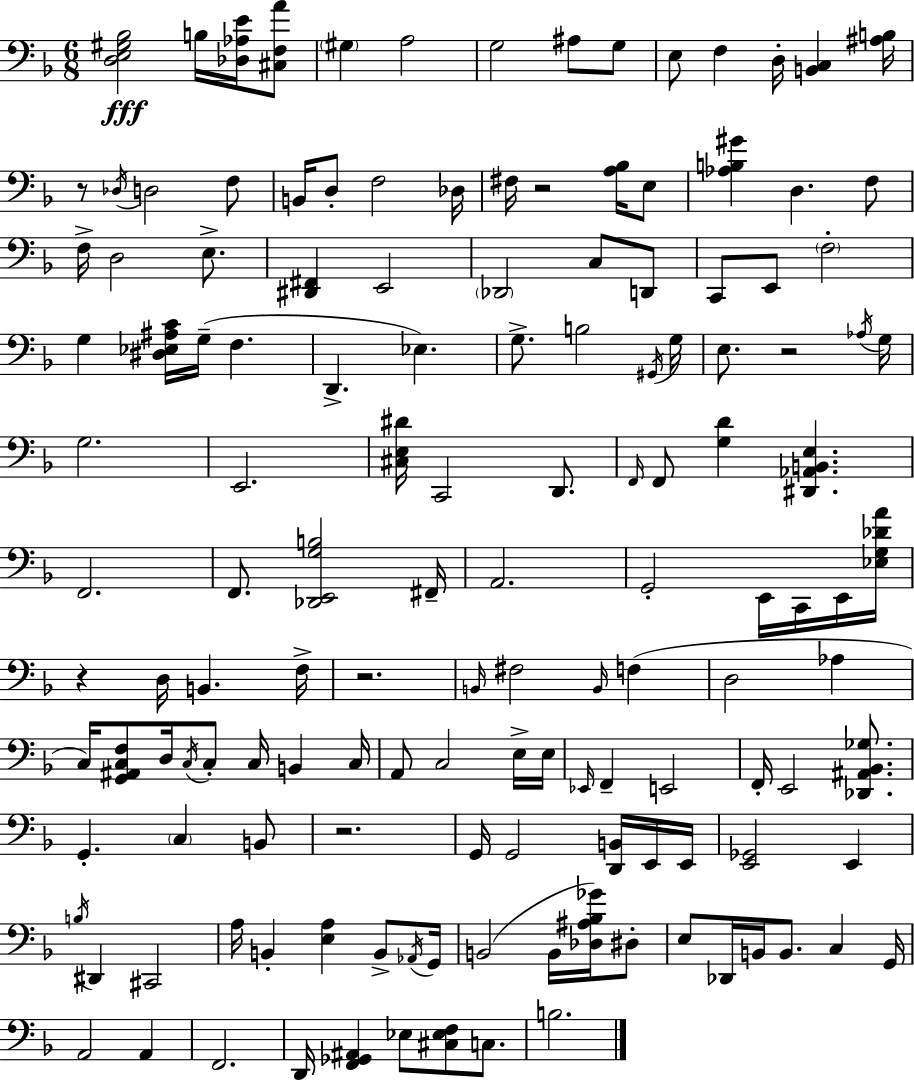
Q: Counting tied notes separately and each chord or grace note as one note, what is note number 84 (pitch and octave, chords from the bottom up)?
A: C3